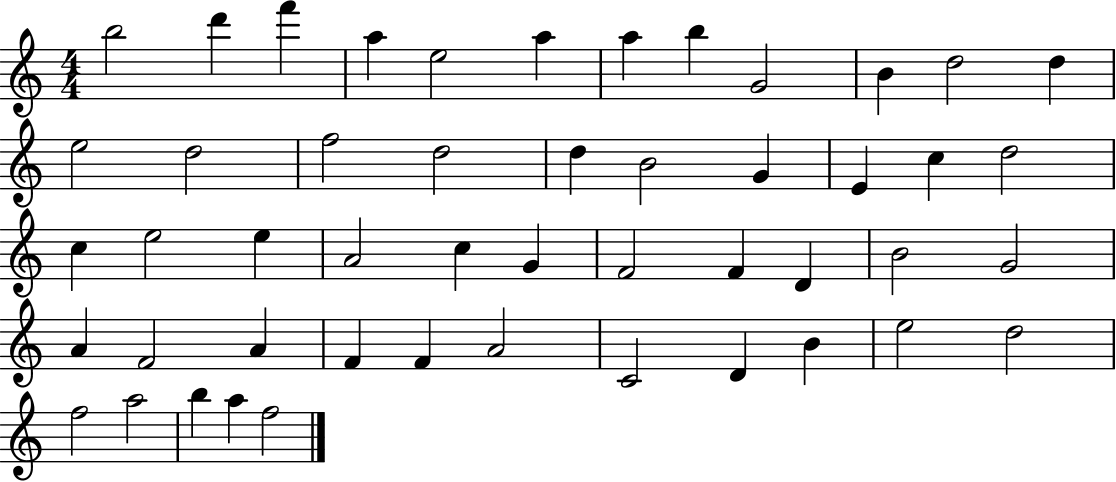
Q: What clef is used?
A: treble